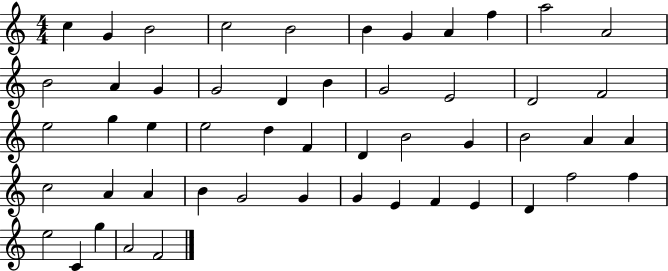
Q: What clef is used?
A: treble